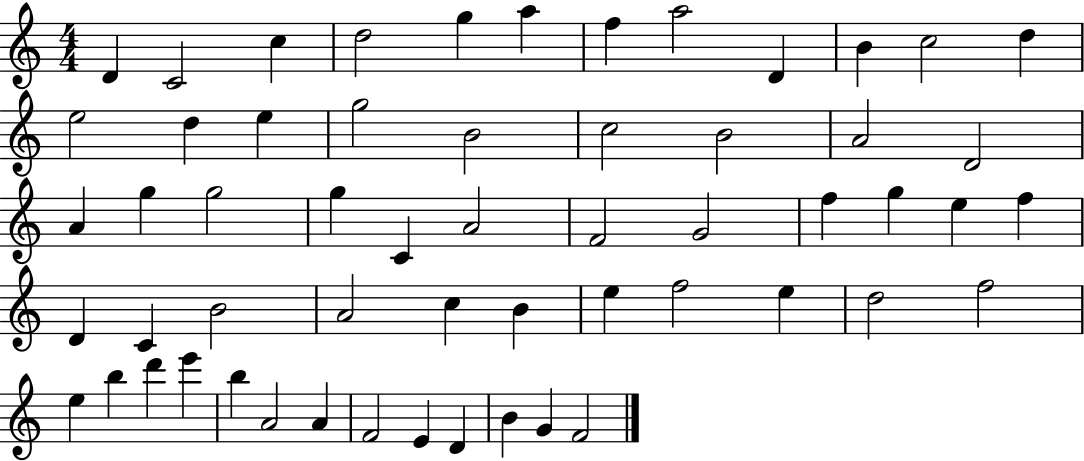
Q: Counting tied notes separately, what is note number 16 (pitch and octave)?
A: G5